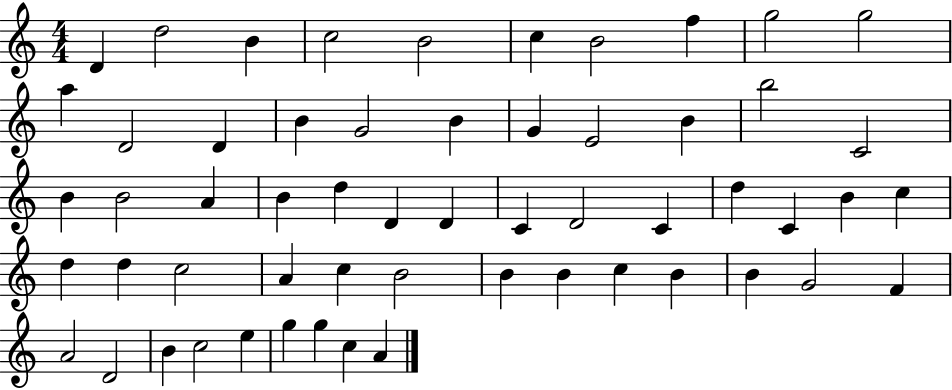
{
  \clef treble
  \numericTimeSignature
  \time 4/4
  \key c \major
  d'4 d''2 b'4 | c''2 b'2 | c''4 b'2 f''4 | g''2 g''2 | \break a''4 d'2 d'4 | b'4 g'2 b'4 | g'4 e'2 b'4 | b''2 c'2 | \break b'4 b'2 a'4 | b'4 d''4 d'4 d'4 | c'4 d'2 c'4 | d''4 c'4 b'4 c''4 | \break d''4 d''4 c''2 | a'4 c''4 b'2 | b'4 b'4 c''4 b'4 | b'4 g'2 f'4 | \break a'2 d'2 | b'4 c''2 e''4 | g''4 g''4 c''4 a'4 | \bar "|."
}